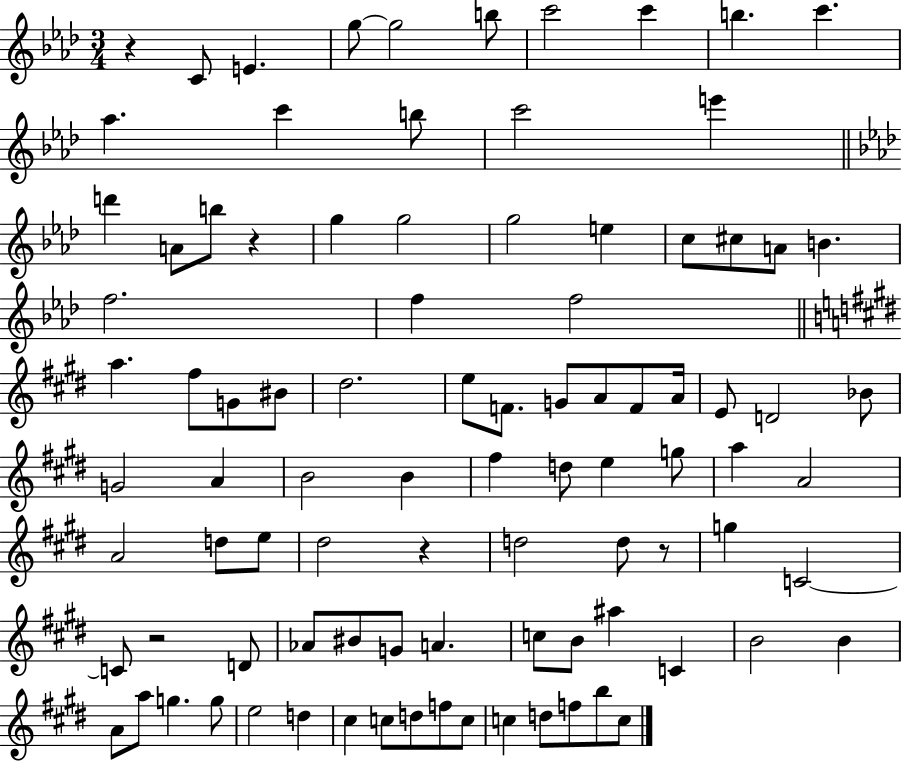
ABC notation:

X:1
T:
M:3/4
L:1/8
K:Ab
z2 C =E3 | g- g4 =b | c'4 c'2 | =b3 c'3 |
a3 c'2 =b | c'4 =e'2 ||
K:Fm
=d'2 =A =b z2 | g2 g4 | g4 =e2 | c ^c =A =B3 |
f6 | f2 f4 ||
K:E
a3 f =G ^B | d6 | e =F3/2 =G A =F A/2 | E =D4 _B |
=G4 A2 | B4 B2 | f2 =d e2 =g | a2 A4 |
A4 =d e | d4 z2 | =d4 =d z | =g2 =C4- |
=C z4 =D | _A ^B =G =A3 | =c B ^a2 =C2 | B4 B2 |
A a =g3 =g | e4 =d2 | c2 =c =d =f =c | =c2 =d =f b =c |]